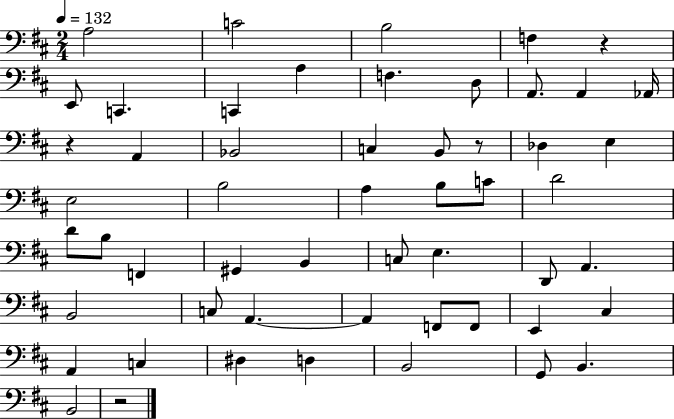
{
  \clef bass
  \numericTimeSignature
  \time 2/4
  \key d \major
  \tempo 4 = 132
  a2 | c'2 | b2 | f4 r4 | \break e,8 c,4. | c,4 a4 | f4. d8 | a,8. a,4 aes,16 | \break r4 a,4 | bes,2 | c4 b,8 r8 | des4 e4 | \break e2 | b2 | a4 b8 c'8 | d'2 | \break d'8 b8 f,4 | gis,4 b,4 | c8 e4. | d,8 a,4. | \break b,2 | c8 a,4.~ | a,4 f,8 f,8 | e,4 cis4 | \break a,4 c4 | dis4 d4 | b,2 | g,8 b,4. | \break b,2 | r2 | \bar "|."
}